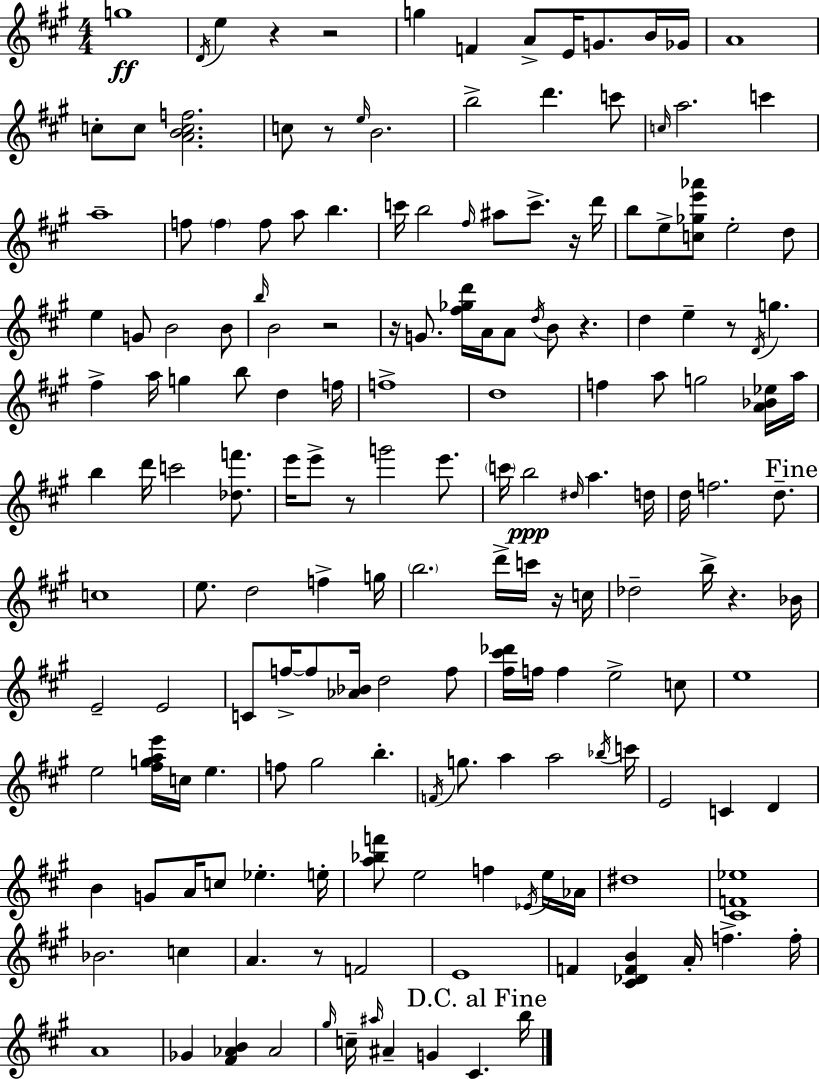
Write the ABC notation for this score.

X:1
T:
M:4/4
L:1/8
K:A
!ff!=g8 | {/D/2} e2 z2 z4 | =g2 =F2 !accent!A E/2 =G3/2 B/2 _G/2 | A8 |
.=c =c [AB=c=f]6 | =c z {e/2} B6 | !accent!b4 d'3 =c' | {=c/2} a6 =c'2 |
!tenuto!a8 | =f =f2 =f a b3 | =c'/2 b4 {f/2} ^a !accent!=c'3/2 z/2 d'/2 | b !accent!e [=c_ge'_a'] .e4 d |
e2 =G B4 B | {b/2} B4 z4 | z/2 =G3/2 [f_gd']/2 A/2 A {/d/2} B z3 | d2 !tenuto!e2 z {/D/2} =g3 |
!accent!f2 a/2 =g2 b d2 =f/2 | !accent!=f8 | d8 | =f2 a =g4 [A_B_e]/2 a/2 |
b2 d'/2 =c'4 [_d=f']3/2 | e'/2 !accent!e' z =g'4 e'3/2 | =c'/2 !ppp!b4 {^d/2} a3 =d/2 | d/2 =f6 !tenuto!d3/2 "^Fine"|
=c8 | e3/2 d4 !accent!=f2 =g/2 | b6 !accent!d'/2 =c'/2 z/2 =c/2 | !tenuto!_d4 !accent!b/2 z3 _B/2 |
!tenuto!E4 E4 | =C !accent!=f/2- =f [_A_B]/2 d4 =f | [fc'_d']/2 =f/2 =f2 !accent!e4 =c | e8 |
e4 [f=gae']/2 =c/2 e3 | =f g4 .b3 | {/=F/2} =g3/2 a2 a4 {/_b/2} =c'/2 | E4 =C2 D2 |
B2 =G A/2 =c ._e3 .=e/2 | [a_b=f'] e4 =f2 {/_E/2} =e/2 _A/2 | ^d8 | [C=F_e]8 |
_B6 =c2 | A3 z =F4 | E8 | =F2 [C_D=FB]2 .A/2 !accent!=f3 .=f/2 |
A8 | _G2 [F_AB]2 _A4 | {g/2} !tenuto!=c/2 {^a/2} !tenuto!^A2 =G2 ^C3 b/2 "^D.C. al Fine"|]